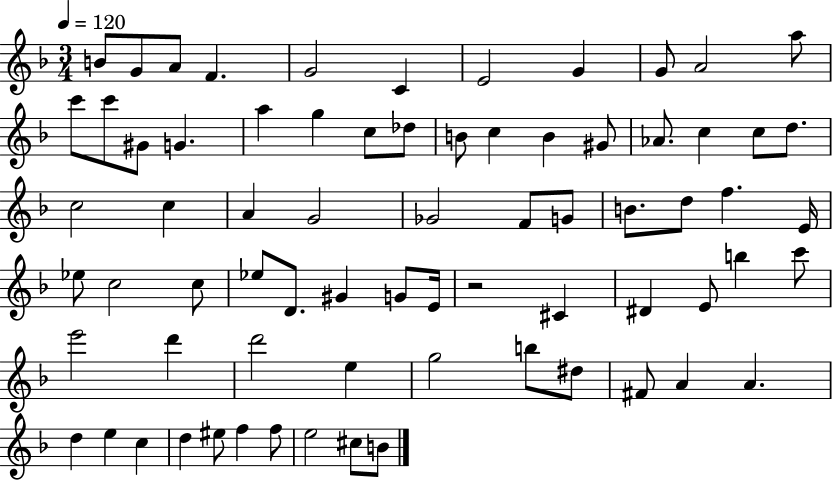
X:1
T:
M:3/4
L:1/8
Q:1/4=120
K:F
=B G A F3 | G4 C2 | E4 G2 | G A4 a |
c' c' ^G =G3 | a2 g2 c _d | =B c2 =B2 ^G | _A3/2 c2 c d3/2 |
c4 c2 | A2 G4 | _G4 F =G | =B3/2 d f3 E/2 |
_e c4 c | _e D3/2 ^G2 =G =E/2 | z4 ^C2 | ^D2 E =b2 c' |
e'4 d'2 | d'4 e2 | g4 =b ^d | ^F A2 A3 |
d2 e2 c2 | d2 ^e f2 f | e4 ^c =B |]